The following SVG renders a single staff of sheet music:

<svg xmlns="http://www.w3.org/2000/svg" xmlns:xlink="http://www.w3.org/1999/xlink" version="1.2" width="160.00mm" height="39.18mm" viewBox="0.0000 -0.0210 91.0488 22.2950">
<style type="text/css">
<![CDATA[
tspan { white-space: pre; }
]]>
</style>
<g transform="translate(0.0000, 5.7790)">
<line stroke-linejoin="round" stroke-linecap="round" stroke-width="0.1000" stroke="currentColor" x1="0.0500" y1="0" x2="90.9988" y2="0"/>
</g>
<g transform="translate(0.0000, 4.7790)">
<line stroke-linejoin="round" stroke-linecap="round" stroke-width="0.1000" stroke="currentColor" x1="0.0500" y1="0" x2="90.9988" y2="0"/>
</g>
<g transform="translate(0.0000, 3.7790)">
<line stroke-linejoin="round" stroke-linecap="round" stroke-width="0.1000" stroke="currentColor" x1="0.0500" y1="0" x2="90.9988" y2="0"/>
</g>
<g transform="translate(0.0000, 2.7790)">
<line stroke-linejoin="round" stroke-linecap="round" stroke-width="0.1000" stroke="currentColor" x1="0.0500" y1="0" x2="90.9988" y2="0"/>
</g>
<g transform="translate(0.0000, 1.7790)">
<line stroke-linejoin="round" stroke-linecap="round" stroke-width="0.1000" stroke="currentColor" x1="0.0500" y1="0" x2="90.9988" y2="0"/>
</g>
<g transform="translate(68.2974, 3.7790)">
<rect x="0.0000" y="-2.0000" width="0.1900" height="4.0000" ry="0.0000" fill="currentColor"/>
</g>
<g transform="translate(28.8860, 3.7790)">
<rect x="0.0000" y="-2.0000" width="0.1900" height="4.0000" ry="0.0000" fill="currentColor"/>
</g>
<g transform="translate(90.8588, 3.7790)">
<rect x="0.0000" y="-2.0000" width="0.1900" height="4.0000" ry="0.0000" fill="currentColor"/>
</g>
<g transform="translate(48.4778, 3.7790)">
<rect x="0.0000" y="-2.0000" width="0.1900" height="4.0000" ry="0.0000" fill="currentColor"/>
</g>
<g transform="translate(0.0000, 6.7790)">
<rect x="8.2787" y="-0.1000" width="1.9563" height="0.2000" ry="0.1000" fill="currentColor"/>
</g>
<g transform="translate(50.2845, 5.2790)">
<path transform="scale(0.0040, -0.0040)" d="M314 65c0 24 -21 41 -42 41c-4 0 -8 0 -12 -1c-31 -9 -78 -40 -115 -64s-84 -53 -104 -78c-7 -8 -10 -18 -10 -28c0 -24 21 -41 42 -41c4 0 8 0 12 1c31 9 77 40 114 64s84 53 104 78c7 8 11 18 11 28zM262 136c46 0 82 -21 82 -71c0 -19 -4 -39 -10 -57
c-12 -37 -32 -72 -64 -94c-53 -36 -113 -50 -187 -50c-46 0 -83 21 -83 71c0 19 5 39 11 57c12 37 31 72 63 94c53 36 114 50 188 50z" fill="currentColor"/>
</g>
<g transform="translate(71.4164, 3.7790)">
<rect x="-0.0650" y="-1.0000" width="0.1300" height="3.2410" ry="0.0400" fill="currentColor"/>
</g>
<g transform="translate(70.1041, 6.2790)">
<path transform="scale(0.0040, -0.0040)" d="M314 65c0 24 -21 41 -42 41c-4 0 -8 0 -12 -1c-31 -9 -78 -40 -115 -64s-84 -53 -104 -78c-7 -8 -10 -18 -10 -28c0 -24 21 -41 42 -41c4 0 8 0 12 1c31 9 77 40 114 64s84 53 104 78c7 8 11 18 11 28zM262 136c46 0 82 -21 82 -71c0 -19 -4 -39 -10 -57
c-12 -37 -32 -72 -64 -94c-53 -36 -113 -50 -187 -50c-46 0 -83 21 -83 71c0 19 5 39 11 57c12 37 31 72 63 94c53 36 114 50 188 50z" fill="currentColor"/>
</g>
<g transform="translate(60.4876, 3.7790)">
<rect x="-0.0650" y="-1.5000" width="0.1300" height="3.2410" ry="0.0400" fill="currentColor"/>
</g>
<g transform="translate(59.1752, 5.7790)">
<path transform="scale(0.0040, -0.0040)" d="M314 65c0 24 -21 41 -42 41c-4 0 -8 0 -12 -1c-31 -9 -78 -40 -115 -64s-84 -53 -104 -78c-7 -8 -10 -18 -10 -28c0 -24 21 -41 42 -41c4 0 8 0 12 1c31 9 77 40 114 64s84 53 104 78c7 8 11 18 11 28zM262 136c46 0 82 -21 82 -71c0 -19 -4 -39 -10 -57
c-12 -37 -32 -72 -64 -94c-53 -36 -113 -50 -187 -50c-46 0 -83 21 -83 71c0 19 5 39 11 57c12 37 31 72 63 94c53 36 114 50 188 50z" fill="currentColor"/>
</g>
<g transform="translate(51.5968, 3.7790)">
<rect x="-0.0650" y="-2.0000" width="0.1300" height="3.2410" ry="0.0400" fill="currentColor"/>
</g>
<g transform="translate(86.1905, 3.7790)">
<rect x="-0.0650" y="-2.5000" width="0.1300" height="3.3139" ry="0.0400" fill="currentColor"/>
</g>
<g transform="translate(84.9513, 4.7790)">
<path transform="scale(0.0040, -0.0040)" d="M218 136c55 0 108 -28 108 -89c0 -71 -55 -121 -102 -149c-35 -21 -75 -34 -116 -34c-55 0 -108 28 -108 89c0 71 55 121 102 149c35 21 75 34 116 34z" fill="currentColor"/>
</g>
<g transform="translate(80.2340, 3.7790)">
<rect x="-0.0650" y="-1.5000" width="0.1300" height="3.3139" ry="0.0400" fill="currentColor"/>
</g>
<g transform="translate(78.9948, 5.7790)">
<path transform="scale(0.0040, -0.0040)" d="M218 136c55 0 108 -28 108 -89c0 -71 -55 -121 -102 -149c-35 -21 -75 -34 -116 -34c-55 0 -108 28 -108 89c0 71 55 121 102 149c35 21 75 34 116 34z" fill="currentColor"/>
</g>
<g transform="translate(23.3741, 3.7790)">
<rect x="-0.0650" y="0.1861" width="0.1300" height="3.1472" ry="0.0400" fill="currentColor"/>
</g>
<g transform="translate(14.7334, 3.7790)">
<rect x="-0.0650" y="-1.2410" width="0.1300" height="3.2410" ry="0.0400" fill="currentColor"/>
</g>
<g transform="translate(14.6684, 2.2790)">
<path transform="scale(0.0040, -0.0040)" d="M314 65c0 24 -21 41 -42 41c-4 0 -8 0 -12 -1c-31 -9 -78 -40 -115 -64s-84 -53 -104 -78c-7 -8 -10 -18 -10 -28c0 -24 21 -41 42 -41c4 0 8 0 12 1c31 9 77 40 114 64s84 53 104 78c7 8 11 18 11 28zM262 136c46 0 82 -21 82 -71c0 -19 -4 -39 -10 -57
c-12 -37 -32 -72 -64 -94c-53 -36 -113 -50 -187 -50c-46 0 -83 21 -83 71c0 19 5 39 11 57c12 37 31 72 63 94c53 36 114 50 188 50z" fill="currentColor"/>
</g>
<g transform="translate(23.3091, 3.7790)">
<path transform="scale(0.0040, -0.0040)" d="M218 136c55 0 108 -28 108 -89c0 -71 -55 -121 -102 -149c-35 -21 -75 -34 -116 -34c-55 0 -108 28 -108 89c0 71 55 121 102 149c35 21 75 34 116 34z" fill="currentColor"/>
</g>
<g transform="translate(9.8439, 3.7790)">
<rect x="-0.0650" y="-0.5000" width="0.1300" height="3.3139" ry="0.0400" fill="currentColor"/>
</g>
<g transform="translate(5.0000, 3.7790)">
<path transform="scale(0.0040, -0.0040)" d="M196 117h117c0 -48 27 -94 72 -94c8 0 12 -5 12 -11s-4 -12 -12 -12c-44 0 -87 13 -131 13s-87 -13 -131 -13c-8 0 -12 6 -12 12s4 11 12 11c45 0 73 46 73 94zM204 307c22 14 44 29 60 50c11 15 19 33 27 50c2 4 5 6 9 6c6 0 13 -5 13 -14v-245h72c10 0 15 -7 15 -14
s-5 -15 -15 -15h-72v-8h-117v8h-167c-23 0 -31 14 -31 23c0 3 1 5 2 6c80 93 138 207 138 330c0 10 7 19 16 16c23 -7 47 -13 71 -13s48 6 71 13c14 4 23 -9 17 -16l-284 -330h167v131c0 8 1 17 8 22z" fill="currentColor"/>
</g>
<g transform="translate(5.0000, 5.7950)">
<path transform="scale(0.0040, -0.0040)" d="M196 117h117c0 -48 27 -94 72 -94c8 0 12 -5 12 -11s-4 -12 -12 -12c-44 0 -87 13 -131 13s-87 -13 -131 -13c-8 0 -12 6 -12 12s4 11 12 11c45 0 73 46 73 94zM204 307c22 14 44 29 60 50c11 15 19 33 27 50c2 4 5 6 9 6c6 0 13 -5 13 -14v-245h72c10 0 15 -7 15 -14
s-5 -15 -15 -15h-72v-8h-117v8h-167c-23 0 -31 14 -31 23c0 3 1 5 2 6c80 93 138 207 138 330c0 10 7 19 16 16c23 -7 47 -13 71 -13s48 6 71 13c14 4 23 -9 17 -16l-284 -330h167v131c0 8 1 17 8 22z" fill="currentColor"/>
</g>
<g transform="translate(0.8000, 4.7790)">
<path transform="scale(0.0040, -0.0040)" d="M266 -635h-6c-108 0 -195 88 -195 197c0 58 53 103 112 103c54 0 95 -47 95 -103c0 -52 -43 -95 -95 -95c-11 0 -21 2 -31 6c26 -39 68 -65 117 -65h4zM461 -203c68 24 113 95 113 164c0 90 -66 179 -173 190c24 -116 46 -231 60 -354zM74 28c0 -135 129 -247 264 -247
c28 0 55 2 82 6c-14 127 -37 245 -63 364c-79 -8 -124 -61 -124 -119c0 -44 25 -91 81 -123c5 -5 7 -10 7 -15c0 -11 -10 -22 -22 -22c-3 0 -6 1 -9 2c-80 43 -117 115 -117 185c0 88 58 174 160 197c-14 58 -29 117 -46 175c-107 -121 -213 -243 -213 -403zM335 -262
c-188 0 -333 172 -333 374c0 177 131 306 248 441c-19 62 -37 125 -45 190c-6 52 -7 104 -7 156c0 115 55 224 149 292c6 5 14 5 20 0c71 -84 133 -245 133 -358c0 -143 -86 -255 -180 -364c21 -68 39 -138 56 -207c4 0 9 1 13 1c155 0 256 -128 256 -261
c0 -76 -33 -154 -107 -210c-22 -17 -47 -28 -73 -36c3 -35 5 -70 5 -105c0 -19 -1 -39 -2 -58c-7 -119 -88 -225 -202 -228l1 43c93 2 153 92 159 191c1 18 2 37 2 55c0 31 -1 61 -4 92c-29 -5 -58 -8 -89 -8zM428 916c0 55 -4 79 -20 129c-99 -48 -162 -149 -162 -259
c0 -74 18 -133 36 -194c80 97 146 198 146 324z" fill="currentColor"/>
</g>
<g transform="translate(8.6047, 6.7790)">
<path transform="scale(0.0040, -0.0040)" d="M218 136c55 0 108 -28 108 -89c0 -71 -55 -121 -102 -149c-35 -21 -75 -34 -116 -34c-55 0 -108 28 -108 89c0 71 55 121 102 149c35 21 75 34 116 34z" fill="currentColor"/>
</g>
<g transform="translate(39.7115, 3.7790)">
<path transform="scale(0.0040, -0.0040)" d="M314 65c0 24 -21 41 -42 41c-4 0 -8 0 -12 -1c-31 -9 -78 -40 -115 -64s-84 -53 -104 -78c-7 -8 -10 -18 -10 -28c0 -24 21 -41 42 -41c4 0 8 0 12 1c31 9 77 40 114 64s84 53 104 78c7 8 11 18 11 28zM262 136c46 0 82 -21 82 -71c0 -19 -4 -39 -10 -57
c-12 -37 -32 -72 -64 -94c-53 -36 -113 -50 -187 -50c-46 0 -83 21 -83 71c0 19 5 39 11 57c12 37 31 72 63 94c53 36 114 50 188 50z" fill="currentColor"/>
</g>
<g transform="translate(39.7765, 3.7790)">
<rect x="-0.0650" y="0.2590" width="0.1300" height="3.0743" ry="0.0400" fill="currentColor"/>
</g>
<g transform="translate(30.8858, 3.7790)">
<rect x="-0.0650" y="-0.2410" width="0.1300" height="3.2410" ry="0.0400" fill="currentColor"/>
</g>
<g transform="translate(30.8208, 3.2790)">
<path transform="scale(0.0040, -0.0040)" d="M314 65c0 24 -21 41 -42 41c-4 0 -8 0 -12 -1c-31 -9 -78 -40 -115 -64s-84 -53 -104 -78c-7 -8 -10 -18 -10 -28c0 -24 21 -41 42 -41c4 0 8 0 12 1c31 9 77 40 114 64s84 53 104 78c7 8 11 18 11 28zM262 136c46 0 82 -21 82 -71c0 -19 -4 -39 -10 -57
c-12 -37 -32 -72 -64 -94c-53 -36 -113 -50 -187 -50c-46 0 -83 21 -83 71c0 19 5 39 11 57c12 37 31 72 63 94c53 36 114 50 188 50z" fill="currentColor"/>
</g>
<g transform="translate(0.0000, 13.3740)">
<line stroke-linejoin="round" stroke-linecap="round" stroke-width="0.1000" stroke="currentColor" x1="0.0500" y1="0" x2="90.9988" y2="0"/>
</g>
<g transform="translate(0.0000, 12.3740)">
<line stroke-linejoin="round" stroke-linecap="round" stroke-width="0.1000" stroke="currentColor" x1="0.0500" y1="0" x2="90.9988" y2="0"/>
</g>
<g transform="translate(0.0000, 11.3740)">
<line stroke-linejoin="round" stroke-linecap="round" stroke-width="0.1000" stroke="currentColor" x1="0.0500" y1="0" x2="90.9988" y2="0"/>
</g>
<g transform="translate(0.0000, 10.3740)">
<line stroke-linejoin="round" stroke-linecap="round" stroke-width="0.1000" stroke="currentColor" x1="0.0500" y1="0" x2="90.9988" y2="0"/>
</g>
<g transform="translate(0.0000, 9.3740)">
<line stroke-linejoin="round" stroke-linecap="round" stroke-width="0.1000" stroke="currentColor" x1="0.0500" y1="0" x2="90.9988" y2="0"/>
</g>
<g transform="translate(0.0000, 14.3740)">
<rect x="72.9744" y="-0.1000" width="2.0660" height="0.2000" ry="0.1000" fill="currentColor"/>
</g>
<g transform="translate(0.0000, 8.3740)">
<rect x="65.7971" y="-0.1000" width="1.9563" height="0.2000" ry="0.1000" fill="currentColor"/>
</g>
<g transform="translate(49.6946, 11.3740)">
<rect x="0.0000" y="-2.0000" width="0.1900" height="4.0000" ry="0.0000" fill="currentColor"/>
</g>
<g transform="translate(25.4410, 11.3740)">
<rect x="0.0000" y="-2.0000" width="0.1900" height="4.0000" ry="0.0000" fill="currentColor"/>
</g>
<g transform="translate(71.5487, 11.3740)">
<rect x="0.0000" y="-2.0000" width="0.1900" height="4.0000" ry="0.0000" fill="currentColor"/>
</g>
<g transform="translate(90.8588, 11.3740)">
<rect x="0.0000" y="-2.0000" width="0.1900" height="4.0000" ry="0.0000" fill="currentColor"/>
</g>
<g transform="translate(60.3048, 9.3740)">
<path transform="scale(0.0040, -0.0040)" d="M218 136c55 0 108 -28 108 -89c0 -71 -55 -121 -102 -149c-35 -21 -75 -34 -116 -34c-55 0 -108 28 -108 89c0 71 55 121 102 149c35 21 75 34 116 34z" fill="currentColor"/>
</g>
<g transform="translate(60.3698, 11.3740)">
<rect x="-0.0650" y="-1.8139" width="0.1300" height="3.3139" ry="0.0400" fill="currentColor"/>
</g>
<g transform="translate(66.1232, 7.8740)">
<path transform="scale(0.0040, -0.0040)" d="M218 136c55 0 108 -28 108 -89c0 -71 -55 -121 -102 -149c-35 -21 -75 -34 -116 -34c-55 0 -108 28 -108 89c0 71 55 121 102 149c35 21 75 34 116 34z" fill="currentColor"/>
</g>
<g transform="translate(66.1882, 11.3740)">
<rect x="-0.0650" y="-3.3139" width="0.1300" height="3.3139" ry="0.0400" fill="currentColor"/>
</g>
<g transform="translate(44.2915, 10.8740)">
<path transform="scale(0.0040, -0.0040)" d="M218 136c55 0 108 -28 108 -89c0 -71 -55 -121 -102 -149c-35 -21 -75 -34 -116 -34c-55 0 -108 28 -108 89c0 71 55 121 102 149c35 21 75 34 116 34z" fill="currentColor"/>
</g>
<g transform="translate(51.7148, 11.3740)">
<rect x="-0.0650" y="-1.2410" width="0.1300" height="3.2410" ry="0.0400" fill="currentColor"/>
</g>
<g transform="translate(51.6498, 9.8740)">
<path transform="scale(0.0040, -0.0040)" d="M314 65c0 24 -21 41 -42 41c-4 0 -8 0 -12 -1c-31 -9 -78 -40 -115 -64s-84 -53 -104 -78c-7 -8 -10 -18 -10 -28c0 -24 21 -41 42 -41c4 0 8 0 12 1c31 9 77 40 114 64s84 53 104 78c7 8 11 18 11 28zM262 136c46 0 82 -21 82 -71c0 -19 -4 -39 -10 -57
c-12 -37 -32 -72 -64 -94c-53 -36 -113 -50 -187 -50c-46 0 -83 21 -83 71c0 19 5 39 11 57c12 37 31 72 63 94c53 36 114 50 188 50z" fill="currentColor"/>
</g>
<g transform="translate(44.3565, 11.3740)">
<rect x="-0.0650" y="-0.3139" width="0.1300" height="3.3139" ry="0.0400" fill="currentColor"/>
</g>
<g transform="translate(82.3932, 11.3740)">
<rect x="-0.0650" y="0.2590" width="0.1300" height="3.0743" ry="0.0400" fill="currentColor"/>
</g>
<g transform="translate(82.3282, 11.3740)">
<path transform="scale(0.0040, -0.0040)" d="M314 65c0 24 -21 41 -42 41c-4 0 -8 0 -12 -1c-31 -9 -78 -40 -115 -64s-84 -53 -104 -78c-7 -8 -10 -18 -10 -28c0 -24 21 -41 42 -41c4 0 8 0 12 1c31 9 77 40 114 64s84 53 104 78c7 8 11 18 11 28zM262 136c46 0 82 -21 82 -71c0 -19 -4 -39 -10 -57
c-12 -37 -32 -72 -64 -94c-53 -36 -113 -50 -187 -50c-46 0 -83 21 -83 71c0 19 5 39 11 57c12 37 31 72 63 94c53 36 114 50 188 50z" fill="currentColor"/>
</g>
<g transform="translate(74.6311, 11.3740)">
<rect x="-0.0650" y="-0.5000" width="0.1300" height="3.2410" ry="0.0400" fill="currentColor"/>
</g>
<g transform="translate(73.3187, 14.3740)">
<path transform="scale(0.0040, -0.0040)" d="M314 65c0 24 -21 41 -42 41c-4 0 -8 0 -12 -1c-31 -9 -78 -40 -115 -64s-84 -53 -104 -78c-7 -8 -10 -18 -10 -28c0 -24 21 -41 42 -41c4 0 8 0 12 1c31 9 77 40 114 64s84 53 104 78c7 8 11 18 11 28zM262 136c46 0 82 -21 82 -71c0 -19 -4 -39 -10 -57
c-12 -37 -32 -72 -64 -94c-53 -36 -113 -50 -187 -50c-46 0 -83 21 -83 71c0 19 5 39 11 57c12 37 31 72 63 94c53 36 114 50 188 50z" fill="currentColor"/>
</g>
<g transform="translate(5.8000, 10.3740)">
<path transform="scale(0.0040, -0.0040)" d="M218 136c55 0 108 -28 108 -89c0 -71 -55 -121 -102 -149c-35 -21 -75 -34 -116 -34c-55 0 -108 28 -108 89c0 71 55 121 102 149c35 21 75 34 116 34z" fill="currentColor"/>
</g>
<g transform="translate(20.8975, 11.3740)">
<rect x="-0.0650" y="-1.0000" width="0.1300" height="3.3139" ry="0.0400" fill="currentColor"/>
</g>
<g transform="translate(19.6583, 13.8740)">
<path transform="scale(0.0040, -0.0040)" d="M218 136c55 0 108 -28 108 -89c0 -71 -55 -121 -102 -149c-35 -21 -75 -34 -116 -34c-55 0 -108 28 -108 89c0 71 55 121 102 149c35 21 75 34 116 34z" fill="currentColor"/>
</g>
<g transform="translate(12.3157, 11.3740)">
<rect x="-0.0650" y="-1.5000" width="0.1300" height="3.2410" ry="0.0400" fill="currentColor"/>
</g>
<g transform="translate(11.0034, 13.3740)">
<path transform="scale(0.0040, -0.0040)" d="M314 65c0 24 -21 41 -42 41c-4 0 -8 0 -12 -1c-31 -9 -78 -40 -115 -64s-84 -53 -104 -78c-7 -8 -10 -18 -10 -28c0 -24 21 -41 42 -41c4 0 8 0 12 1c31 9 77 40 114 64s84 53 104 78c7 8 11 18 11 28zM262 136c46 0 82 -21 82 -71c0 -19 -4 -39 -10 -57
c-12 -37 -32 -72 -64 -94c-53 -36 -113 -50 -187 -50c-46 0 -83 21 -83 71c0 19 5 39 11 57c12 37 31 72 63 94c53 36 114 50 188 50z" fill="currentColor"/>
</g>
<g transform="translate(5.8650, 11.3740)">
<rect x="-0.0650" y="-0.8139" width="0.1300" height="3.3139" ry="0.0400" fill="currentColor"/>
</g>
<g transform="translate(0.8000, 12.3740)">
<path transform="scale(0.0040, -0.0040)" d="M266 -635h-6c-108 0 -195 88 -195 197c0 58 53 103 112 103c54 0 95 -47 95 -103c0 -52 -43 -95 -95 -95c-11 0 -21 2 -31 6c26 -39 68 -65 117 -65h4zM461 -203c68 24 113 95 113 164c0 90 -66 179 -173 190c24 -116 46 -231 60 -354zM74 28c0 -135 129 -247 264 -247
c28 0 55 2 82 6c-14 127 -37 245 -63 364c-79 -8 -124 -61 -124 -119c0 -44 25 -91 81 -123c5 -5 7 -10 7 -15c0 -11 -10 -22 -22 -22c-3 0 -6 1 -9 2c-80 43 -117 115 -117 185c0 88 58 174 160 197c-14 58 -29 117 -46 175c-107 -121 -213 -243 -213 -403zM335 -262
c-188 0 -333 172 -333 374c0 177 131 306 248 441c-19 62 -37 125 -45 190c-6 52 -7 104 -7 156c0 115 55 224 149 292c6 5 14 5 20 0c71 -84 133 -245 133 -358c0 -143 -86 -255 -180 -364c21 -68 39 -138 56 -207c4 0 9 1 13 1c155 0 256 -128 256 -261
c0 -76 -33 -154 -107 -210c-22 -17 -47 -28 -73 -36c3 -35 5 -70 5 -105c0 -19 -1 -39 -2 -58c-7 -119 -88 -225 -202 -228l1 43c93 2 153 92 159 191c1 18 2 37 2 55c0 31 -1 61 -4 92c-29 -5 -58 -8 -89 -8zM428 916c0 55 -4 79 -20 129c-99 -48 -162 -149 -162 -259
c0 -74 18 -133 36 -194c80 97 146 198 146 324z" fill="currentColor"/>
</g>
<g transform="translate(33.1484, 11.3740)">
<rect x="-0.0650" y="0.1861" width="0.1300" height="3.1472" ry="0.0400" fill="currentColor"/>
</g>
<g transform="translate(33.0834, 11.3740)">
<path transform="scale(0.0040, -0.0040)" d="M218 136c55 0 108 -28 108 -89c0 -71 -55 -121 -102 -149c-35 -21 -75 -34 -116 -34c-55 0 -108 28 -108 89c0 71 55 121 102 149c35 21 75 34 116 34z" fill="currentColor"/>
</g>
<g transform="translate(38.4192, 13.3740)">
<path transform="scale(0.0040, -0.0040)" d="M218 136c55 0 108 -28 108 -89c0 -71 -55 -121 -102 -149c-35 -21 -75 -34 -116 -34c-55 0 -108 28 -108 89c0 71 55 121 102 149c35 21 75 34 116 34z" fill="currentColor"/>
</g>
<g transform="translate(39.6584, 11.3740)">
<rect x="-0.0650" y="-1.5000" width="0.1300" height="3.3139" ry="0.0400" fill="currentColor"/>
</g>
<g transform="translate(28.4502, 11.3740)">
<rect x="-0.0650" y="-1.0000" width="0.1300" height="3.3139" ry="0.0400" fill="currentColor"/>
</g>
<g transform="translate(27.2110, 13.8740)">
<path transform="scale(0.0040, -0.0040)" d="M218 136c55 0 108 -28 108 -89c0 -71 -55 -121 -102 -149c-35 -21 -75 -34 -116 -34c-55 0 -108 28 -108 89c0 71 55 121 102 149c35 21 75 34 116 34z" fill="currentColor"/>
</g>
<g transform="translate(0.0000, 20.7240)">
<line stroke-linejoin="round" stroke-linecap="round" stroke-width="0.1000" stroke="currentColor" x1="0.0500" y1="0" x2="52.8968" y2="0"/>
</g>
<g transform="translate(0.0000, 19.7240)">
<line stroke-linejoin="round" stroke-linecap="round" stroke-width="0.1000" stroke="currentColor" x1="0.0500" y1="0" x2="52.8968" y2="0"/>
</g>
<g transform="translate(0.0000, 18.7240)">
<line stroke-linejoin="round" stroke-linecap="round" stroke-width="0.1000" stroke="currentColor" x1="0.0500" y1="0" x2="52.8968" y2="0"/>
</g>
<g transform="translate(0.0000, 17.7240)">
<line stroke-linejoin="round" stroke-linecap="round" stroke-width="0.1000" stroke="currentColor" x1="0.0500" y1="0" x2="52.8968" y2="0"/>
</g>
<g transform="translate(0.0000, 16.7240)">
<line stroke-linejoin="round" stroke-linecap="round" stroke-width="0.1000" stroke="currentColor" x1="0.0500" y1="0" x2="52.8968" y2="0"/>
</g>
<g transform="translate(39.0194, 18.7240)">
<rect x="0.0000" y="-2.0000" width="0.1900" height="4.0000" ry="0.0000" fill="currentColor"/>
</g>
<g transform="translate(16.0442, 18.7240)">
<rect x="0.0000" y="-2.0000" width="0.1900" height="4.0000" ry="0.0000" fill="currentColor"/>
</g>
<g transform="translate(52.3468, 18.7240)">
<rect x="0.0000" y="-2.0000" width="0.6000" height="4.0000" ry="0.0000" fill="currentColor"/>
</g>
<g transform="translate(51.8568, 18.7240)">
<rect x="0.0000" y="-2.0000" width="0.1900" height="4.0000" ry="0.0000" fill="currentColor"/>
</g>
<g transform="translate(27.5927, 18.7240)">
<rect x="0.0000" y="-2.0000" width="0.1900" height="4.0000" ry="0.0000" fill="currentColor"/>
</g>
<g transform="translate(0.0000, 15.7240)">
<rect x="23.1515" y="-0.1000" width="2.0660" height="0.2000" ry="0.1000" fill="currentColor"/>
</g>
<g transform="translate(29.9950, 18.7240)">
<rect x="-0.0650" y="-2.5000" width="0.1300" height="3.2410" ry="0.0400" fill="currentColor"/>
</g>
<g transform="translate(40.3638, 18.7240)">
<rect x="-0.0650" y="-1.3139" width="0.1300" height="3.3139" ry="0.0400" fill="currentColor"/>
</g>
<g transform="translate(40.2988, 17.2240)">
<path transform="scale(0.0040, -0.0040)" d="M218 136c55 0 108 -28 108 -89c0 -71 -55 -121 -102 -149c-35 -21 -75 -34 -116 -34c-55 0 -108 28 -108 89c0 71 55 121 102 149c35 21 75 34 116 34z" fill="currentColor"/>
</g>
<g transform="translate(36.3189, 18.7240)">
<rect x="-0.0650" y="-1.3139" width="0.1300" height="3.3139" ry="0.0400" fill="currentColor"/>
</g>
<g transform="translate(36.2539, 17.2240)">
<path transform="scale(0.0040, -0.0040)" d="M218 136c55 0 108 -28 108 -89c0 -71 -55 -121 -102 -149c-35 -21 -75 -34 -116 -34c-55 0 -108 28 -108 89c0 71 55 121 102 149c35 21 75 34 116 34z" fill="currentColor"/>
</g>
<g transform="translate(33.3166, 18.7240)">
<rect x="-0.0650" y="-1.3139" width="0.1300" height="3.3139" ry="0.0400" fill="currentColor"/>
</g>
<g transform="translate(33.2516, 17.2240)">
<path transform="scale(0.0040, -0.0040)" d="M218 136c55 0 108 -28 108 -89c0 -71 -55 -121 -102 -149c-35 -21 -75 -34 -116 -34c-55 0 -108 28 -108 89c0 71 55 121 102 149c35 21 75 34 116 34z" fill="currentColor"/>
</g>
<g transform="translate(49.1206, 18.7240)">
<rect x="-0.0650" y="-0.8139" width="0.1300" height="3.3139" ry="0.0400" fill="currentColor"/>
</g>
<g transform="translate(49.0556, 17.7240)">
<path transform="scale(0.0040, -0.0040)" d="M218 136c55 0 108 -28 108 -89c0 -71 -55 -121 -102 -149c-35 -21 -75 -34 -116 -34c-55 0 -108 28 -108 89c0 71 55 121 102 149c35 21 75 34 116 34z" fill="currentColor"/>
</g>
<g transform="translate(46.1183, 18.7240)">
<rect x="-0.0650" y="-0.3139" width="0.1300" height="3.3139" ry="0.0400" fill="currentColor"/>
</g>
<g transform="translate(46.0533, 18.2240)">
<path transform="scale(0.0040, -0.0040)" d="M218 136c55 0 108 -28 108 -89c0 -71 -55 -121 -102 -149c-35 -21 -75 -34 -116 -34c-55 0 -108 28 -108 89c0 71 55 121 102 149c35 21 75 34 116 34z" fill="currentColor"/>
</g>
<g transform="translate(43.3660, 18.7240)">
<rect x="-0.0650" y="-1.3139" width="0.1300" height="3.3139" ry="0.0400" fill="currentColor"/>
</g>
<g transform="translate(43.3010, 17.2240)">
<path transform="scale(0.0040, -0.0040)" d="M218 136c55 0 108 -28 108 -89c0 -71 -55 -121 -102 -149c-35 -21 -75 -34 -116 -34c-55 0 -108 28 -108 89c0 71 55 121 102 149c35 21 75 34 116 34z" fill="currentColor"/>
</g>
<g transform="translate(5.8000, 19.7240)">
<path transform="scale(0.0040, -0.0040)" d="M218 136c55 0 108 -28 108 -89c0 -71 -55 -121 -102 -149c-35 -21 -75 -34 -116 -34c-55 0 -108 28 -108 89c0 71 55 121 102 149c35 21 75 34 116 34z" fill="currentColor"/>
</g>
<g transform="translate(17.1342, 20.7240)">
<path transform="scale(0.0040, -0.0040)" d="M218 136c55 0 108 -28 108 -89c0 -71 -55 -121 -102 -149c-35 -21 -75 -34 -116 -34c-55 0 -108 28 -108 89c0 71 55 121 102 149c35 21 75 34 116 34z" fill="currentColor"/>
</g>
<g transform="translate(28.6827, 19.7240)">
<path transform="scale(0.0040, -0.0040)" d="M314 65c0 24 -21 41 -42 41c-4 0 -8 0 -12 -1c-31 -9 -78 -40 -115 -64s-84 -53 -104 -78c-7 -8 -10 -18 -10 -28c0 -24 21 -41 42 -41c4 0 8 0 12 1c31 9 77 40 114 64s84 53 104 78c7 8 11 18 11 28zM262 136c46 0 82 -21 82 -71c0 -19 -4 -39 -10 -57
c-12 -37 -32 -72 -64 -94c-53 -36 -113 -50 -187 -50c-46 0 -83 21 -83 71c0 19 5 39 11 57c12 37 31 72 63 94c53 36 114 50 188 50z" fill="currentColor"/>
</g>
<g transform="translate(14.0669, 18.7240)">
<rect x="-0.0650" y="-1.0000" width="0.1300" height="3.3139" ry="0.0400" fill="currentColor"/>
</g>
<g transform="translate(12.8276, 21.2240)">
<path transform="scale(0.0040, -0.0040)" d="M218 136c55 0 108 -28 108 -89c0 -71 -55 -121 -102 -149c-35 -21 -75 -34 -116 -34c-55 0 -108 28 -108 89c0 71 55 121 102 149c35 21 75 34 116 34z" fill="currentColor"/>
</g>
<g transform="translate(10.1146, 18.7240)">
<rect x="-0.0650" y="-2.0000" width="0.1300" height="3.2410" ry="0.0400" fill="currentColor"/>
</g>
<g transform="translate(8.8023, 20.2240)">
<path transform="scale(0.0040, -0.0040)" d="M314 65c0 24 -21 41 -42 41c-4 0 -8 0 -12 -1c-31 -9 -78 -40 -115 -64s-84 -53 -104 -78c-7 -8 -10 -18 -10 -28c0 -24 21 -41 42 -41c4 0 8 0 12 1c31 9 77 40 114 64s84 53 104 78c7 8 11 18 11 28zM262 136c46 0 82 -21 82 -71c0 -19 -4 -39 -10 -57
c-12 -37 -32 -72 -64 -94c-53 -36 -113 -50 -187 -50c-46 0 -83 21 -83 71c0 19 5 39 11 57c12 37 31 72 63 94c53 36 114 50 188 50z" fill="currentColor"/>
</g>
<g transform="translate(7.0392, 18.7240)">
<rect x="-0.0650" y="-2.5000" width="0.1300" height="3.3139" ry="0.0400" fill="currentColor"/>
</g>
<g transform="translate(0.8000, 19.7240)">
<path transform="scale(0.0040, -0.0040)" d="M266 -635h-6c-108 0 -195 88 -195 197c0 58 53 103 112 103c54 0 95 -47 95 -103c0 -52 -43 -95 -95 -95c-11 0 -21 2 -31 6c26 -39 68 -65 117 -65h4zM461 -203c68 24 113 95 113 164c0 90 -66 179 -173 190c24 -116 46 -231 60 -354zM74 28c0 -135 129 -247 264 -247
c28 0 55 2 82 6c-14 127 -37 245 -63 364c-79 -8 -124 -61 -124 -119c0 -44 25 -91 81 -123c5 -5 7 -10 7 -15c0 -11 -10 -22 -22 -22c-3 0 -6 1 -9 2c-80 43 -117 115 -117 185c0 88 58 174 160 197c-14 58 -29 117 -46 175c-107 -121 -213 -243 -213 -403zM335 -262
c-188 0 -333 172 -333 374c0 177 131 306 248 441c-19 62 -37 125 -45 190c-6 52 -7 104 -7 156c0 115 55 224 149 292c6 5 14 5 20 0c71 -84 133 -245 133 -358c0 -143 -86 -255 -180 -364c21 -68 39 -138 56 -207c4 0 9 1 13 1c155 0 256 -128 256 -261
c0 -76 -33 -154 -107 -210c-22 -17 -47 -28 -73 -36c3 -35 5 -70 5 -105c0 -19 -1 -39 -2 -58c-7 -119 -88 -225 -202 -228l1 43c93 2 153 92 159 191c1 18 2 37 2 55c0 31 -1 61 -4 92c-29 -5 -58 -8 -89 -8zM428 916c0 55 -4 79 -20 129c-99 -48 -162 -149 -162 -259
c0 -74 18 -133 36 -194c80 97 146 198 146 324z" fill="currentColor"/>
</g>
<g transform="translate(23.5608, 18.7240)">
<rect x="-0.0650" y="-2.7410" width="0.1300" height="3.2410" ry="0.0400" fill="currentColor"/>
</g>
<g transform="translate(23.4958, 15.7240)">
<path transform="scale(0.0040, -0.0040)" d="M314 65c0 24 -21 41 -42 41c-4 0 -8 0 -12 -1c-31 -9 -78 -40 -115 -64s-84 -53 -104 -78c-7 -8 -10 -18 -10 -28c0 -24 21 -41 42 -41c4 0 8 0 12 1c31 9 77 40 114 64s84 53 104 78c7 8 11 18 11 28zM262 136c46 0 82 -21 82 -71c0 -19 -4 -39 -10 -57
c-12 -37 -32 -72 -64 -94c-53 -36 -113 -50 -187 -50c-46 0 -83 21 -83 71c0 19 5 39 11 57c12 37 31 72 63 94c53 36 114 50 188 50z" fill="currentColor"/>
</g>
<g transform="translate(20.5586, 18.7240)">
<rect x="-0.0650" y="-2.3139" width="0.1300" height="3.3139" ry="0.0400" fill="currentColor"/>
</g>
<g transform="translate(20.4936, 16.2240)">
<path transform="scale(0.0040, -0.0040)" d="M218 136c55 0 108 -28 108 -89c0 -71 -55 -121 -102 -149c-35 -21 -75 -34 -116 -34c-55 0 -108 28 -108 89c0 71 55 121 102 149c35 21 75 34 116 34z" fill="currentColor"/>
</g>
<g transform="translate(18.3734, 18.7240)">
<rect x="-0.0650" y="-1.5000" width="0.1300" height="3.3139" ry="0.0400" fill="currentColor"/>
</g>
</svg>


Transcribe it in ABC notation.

X:1
T:
M:4/4
L:1/8
K:C
C2 e4 B2 | c4 B4 | F4 E4 | D4 E2 G2 |
d2 E4 D2 | D2 B2 E2 c2 | e4 f2 b2 | C4 B4 |
G2 F4 D2 | E2 g2 a4 | G4 e2 e2 | e2 e2 c2 d2 |]